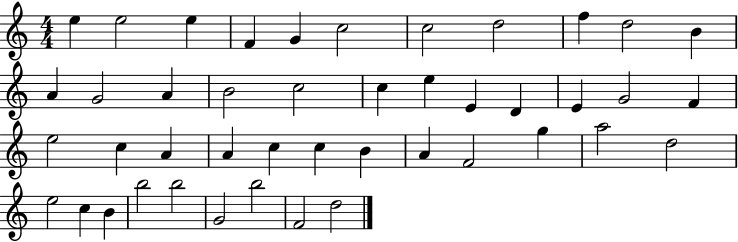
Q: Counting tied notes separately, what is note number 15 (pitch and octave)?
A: B4